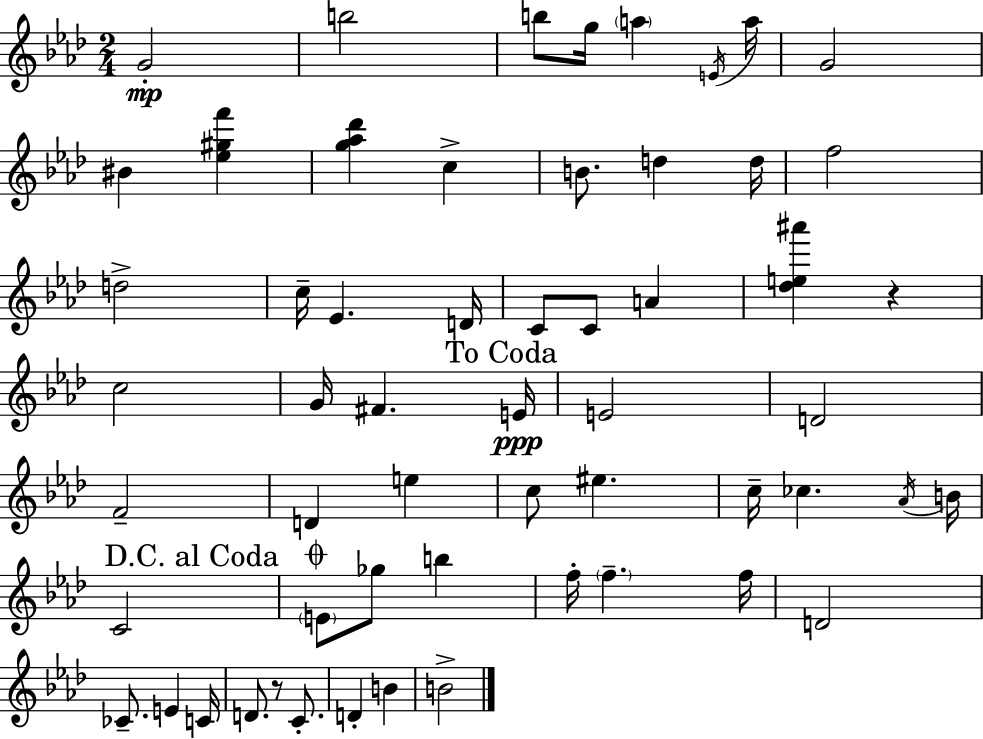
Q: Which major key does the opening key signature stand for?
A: Ab major